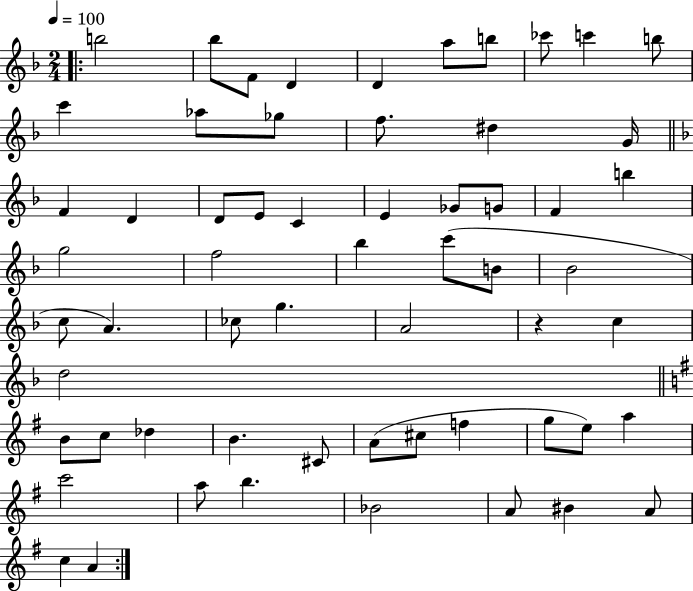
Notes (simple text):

B5/h Bb5/e F4/e D4/q D4/q A5/e B5/e Cb6/e C6/q B5/e C6/q Ab5/e Gb5/e F5/e. D#5/q G4/s F4/q D4/q D4/e E4/e C4/q E4/q Gb4/e G4/e F4/q B5/q G5/h F5/h Bb5/q C6/e B4/e Bb4/h C5/e A4/q. Cb5/e G5/q. A4/h R/q C5/q D5/h B4/e C5/e Db5/q B4/q. C#4/e A4/e C#5/e F5/q G5/e E5/e A5/q C6/h A5/e B5/q. Bb4/h A4/e B#4/q A4/e C5/q A4/q